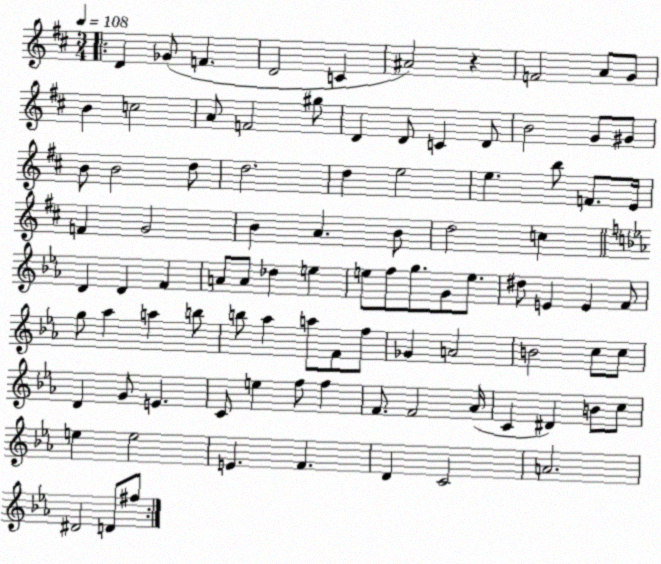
X:1
T:
M:3/4
L:1/8
Q:1/4=108
K:D
|: D2 (_G =F3 | D4 =C2 | ^A4) z2 | =F4 A G |
B2 =c4 | A =F4 ^g | D2 D =C2 D | B4 G ^G |
B B4 d | d6 | d2 e4 | e3 b =F3/2 E/2 |
=F2 G4 | B2 A3 B | d4 =c2 ||
K:Eb
D2 D2 F2 | =A =A _d2 =e2 | =e f g3/2 G =e3/2 | ^d =E2 =E2 F |
g a2 =a2 =b | =b a2 =a F f | _G2 =A4 | =B4 c c |
D2 G =E3 | C =e2 f f2 | F3/2 F4 (A/2 | C2 ^D2) =B c |
=e2 =e4 | =E3 F3 | D2 C4 | =A6 |
^D4 =D ^f :|